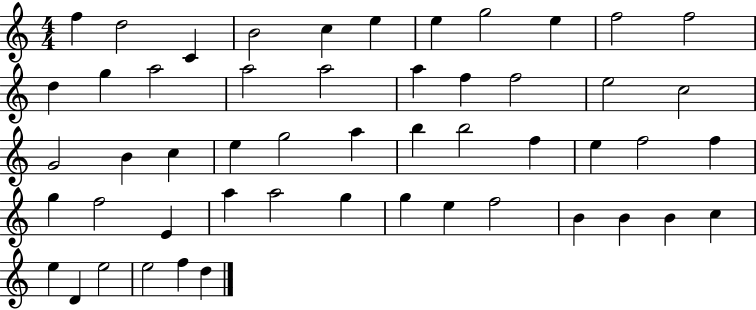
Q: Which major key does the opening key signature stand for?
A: C major